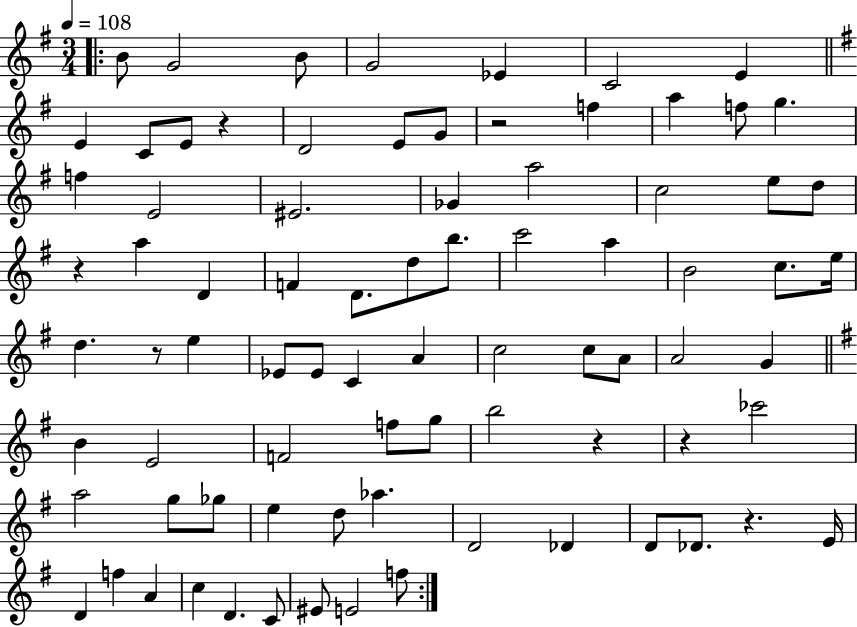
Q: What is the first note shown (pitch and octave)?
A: B4